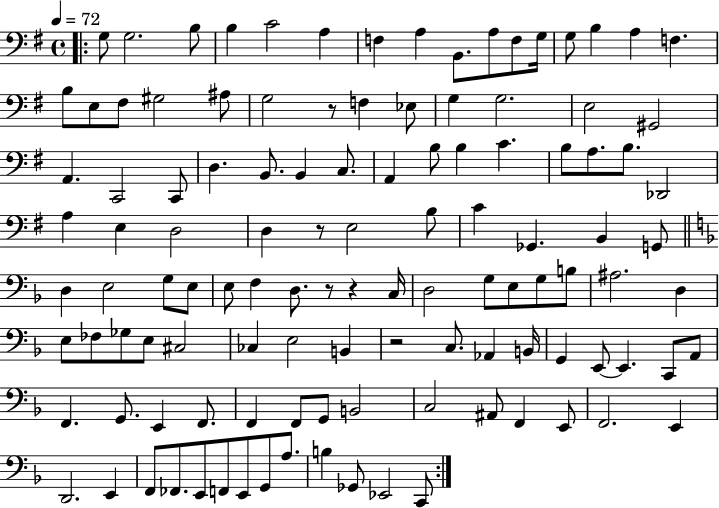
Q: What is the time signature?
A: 4/4